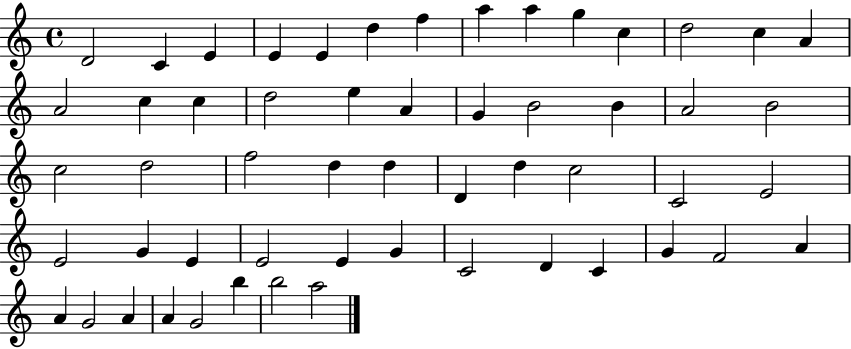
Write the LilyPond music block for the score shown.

{
  \clef treble
  \time 4/4
  \defaultTimeSignature
  \key c \major
  d'2 c'4 e'4 | e'4 e'4 d''4 f''4 | a''4 a''4 g''4 c''4 | d''2 c''4 a'4 | \break a'2 c''4 c''4 | d''2 e''4 a'4 | g'4 b'2 b'4 | a'2 b'2 | \break c''2 d''2 | f''2 d''4 d''4 | d'4 d''4 c''2 | c'2 e'2 | \break e'2 g'4 e'4 | e'2 e'4 g'4 | c'2 d'4 c'4 | g'4 f'2 a'4 | \break a'4 g'2 a'4 | a'4 g'2 b''4 | b''2 a''2 | \bar "|."
}